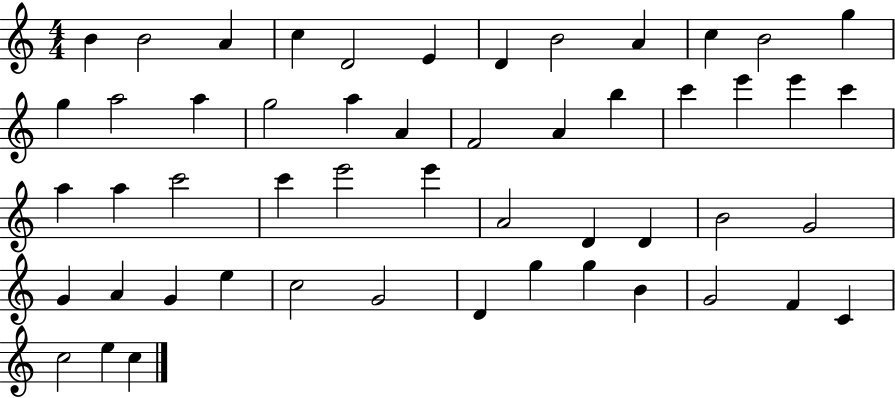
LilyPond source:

{
  \clef treble
  \numericTimeSignature
  \time 4/4
  \key c \major
  b'4 b'2 a'4 | c''4 d'2 e'4 | d'4 b'2 a'4 | c''4 b'2 g''4 | \break g''4 a''2 a''4 | g''2 a''4 a'4 | f'2 a'4 b''4 | c'''4 e'''4 e'''4 c'''4 | \break a''4 a''4 c'''2 | c'''4 e'''2 e'''4 | a'2 d'4 d'4 | b'2 g'2 | \break g'4 a'4 g'4 e''4 | c''2 g'2 | d'4 g''4 g''4 b'4 | g'2 f'4 c'4 | \break c''2 e''4 c''4 | \bar "|."
}